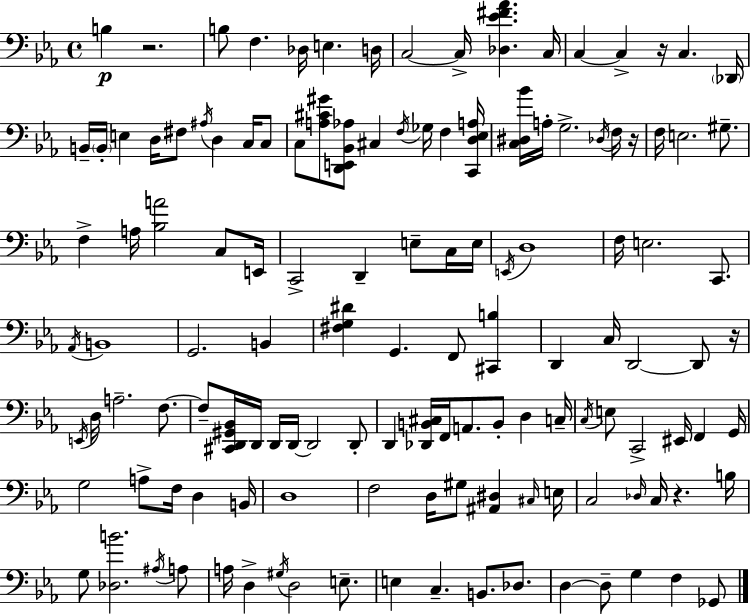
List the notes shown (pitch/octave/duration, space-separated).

B3/q R/h. B3/e F3/q. Db3/s E3/q. D3/s C3/h C3/s [Db3,Eb4,F#4,Ab4]/q. C3/s C3/q C3/q R/s C3/q. Db2/s B2/s B2/s E3/q D3/s F#3/e {A#3/s} D3/q C3/s C3/e C3/e [A3,C#4,G#4]/e [D2,E2,Bb2,Ab3]/e C#3/q {F3/s} Gb3/s F3/q [C2,D3,Eb3,A3]/s [C3,D#3,Bb4]/s A3/s G3/h. {Db3/s} F3/s R/s F3/s E3/h. G#3/e. F3/q A3/s [Bb3,A4]/h C3/e E2/s C2/h D2/q E3/e C3/s E3/s {E2/s} D3/w F3/s E3/h. C2/e. {Ab2/s} B2/w G2/h. B2/q [F#3,G3,D#4]/q G2/q. F2/e [C#2,B3]/q D2/q C3/s D2/h D2/e R/s {E2/s} D3/s A3/h. F3/e. F3/e [C#2,D2,G#2,Bb2]/s D2/s D2/s D2/s D2/h D2/e D2/q [Db2,B2,C#3]/s F2/s A2/e. B2/e D3/q C3/s {C3/s} E3/e C2/h E#2/s F2/q G2/s G3/h A3/e F3/s D3/q B2/s D3/w F3/h D3/s G#3/e [A#2,D#3]/q {C#3/s} E3/s C3/h {Db3/s} C3/s R/q. B3/s G3/e [Db3,B4]/h. {A#3/s} A3/e A3/s D3/q {G#3/s} D3/h E3/e. E3/q C3/q. B2/e. Db3/e. D3/q D3/e G3/q F3/q Gb2/e